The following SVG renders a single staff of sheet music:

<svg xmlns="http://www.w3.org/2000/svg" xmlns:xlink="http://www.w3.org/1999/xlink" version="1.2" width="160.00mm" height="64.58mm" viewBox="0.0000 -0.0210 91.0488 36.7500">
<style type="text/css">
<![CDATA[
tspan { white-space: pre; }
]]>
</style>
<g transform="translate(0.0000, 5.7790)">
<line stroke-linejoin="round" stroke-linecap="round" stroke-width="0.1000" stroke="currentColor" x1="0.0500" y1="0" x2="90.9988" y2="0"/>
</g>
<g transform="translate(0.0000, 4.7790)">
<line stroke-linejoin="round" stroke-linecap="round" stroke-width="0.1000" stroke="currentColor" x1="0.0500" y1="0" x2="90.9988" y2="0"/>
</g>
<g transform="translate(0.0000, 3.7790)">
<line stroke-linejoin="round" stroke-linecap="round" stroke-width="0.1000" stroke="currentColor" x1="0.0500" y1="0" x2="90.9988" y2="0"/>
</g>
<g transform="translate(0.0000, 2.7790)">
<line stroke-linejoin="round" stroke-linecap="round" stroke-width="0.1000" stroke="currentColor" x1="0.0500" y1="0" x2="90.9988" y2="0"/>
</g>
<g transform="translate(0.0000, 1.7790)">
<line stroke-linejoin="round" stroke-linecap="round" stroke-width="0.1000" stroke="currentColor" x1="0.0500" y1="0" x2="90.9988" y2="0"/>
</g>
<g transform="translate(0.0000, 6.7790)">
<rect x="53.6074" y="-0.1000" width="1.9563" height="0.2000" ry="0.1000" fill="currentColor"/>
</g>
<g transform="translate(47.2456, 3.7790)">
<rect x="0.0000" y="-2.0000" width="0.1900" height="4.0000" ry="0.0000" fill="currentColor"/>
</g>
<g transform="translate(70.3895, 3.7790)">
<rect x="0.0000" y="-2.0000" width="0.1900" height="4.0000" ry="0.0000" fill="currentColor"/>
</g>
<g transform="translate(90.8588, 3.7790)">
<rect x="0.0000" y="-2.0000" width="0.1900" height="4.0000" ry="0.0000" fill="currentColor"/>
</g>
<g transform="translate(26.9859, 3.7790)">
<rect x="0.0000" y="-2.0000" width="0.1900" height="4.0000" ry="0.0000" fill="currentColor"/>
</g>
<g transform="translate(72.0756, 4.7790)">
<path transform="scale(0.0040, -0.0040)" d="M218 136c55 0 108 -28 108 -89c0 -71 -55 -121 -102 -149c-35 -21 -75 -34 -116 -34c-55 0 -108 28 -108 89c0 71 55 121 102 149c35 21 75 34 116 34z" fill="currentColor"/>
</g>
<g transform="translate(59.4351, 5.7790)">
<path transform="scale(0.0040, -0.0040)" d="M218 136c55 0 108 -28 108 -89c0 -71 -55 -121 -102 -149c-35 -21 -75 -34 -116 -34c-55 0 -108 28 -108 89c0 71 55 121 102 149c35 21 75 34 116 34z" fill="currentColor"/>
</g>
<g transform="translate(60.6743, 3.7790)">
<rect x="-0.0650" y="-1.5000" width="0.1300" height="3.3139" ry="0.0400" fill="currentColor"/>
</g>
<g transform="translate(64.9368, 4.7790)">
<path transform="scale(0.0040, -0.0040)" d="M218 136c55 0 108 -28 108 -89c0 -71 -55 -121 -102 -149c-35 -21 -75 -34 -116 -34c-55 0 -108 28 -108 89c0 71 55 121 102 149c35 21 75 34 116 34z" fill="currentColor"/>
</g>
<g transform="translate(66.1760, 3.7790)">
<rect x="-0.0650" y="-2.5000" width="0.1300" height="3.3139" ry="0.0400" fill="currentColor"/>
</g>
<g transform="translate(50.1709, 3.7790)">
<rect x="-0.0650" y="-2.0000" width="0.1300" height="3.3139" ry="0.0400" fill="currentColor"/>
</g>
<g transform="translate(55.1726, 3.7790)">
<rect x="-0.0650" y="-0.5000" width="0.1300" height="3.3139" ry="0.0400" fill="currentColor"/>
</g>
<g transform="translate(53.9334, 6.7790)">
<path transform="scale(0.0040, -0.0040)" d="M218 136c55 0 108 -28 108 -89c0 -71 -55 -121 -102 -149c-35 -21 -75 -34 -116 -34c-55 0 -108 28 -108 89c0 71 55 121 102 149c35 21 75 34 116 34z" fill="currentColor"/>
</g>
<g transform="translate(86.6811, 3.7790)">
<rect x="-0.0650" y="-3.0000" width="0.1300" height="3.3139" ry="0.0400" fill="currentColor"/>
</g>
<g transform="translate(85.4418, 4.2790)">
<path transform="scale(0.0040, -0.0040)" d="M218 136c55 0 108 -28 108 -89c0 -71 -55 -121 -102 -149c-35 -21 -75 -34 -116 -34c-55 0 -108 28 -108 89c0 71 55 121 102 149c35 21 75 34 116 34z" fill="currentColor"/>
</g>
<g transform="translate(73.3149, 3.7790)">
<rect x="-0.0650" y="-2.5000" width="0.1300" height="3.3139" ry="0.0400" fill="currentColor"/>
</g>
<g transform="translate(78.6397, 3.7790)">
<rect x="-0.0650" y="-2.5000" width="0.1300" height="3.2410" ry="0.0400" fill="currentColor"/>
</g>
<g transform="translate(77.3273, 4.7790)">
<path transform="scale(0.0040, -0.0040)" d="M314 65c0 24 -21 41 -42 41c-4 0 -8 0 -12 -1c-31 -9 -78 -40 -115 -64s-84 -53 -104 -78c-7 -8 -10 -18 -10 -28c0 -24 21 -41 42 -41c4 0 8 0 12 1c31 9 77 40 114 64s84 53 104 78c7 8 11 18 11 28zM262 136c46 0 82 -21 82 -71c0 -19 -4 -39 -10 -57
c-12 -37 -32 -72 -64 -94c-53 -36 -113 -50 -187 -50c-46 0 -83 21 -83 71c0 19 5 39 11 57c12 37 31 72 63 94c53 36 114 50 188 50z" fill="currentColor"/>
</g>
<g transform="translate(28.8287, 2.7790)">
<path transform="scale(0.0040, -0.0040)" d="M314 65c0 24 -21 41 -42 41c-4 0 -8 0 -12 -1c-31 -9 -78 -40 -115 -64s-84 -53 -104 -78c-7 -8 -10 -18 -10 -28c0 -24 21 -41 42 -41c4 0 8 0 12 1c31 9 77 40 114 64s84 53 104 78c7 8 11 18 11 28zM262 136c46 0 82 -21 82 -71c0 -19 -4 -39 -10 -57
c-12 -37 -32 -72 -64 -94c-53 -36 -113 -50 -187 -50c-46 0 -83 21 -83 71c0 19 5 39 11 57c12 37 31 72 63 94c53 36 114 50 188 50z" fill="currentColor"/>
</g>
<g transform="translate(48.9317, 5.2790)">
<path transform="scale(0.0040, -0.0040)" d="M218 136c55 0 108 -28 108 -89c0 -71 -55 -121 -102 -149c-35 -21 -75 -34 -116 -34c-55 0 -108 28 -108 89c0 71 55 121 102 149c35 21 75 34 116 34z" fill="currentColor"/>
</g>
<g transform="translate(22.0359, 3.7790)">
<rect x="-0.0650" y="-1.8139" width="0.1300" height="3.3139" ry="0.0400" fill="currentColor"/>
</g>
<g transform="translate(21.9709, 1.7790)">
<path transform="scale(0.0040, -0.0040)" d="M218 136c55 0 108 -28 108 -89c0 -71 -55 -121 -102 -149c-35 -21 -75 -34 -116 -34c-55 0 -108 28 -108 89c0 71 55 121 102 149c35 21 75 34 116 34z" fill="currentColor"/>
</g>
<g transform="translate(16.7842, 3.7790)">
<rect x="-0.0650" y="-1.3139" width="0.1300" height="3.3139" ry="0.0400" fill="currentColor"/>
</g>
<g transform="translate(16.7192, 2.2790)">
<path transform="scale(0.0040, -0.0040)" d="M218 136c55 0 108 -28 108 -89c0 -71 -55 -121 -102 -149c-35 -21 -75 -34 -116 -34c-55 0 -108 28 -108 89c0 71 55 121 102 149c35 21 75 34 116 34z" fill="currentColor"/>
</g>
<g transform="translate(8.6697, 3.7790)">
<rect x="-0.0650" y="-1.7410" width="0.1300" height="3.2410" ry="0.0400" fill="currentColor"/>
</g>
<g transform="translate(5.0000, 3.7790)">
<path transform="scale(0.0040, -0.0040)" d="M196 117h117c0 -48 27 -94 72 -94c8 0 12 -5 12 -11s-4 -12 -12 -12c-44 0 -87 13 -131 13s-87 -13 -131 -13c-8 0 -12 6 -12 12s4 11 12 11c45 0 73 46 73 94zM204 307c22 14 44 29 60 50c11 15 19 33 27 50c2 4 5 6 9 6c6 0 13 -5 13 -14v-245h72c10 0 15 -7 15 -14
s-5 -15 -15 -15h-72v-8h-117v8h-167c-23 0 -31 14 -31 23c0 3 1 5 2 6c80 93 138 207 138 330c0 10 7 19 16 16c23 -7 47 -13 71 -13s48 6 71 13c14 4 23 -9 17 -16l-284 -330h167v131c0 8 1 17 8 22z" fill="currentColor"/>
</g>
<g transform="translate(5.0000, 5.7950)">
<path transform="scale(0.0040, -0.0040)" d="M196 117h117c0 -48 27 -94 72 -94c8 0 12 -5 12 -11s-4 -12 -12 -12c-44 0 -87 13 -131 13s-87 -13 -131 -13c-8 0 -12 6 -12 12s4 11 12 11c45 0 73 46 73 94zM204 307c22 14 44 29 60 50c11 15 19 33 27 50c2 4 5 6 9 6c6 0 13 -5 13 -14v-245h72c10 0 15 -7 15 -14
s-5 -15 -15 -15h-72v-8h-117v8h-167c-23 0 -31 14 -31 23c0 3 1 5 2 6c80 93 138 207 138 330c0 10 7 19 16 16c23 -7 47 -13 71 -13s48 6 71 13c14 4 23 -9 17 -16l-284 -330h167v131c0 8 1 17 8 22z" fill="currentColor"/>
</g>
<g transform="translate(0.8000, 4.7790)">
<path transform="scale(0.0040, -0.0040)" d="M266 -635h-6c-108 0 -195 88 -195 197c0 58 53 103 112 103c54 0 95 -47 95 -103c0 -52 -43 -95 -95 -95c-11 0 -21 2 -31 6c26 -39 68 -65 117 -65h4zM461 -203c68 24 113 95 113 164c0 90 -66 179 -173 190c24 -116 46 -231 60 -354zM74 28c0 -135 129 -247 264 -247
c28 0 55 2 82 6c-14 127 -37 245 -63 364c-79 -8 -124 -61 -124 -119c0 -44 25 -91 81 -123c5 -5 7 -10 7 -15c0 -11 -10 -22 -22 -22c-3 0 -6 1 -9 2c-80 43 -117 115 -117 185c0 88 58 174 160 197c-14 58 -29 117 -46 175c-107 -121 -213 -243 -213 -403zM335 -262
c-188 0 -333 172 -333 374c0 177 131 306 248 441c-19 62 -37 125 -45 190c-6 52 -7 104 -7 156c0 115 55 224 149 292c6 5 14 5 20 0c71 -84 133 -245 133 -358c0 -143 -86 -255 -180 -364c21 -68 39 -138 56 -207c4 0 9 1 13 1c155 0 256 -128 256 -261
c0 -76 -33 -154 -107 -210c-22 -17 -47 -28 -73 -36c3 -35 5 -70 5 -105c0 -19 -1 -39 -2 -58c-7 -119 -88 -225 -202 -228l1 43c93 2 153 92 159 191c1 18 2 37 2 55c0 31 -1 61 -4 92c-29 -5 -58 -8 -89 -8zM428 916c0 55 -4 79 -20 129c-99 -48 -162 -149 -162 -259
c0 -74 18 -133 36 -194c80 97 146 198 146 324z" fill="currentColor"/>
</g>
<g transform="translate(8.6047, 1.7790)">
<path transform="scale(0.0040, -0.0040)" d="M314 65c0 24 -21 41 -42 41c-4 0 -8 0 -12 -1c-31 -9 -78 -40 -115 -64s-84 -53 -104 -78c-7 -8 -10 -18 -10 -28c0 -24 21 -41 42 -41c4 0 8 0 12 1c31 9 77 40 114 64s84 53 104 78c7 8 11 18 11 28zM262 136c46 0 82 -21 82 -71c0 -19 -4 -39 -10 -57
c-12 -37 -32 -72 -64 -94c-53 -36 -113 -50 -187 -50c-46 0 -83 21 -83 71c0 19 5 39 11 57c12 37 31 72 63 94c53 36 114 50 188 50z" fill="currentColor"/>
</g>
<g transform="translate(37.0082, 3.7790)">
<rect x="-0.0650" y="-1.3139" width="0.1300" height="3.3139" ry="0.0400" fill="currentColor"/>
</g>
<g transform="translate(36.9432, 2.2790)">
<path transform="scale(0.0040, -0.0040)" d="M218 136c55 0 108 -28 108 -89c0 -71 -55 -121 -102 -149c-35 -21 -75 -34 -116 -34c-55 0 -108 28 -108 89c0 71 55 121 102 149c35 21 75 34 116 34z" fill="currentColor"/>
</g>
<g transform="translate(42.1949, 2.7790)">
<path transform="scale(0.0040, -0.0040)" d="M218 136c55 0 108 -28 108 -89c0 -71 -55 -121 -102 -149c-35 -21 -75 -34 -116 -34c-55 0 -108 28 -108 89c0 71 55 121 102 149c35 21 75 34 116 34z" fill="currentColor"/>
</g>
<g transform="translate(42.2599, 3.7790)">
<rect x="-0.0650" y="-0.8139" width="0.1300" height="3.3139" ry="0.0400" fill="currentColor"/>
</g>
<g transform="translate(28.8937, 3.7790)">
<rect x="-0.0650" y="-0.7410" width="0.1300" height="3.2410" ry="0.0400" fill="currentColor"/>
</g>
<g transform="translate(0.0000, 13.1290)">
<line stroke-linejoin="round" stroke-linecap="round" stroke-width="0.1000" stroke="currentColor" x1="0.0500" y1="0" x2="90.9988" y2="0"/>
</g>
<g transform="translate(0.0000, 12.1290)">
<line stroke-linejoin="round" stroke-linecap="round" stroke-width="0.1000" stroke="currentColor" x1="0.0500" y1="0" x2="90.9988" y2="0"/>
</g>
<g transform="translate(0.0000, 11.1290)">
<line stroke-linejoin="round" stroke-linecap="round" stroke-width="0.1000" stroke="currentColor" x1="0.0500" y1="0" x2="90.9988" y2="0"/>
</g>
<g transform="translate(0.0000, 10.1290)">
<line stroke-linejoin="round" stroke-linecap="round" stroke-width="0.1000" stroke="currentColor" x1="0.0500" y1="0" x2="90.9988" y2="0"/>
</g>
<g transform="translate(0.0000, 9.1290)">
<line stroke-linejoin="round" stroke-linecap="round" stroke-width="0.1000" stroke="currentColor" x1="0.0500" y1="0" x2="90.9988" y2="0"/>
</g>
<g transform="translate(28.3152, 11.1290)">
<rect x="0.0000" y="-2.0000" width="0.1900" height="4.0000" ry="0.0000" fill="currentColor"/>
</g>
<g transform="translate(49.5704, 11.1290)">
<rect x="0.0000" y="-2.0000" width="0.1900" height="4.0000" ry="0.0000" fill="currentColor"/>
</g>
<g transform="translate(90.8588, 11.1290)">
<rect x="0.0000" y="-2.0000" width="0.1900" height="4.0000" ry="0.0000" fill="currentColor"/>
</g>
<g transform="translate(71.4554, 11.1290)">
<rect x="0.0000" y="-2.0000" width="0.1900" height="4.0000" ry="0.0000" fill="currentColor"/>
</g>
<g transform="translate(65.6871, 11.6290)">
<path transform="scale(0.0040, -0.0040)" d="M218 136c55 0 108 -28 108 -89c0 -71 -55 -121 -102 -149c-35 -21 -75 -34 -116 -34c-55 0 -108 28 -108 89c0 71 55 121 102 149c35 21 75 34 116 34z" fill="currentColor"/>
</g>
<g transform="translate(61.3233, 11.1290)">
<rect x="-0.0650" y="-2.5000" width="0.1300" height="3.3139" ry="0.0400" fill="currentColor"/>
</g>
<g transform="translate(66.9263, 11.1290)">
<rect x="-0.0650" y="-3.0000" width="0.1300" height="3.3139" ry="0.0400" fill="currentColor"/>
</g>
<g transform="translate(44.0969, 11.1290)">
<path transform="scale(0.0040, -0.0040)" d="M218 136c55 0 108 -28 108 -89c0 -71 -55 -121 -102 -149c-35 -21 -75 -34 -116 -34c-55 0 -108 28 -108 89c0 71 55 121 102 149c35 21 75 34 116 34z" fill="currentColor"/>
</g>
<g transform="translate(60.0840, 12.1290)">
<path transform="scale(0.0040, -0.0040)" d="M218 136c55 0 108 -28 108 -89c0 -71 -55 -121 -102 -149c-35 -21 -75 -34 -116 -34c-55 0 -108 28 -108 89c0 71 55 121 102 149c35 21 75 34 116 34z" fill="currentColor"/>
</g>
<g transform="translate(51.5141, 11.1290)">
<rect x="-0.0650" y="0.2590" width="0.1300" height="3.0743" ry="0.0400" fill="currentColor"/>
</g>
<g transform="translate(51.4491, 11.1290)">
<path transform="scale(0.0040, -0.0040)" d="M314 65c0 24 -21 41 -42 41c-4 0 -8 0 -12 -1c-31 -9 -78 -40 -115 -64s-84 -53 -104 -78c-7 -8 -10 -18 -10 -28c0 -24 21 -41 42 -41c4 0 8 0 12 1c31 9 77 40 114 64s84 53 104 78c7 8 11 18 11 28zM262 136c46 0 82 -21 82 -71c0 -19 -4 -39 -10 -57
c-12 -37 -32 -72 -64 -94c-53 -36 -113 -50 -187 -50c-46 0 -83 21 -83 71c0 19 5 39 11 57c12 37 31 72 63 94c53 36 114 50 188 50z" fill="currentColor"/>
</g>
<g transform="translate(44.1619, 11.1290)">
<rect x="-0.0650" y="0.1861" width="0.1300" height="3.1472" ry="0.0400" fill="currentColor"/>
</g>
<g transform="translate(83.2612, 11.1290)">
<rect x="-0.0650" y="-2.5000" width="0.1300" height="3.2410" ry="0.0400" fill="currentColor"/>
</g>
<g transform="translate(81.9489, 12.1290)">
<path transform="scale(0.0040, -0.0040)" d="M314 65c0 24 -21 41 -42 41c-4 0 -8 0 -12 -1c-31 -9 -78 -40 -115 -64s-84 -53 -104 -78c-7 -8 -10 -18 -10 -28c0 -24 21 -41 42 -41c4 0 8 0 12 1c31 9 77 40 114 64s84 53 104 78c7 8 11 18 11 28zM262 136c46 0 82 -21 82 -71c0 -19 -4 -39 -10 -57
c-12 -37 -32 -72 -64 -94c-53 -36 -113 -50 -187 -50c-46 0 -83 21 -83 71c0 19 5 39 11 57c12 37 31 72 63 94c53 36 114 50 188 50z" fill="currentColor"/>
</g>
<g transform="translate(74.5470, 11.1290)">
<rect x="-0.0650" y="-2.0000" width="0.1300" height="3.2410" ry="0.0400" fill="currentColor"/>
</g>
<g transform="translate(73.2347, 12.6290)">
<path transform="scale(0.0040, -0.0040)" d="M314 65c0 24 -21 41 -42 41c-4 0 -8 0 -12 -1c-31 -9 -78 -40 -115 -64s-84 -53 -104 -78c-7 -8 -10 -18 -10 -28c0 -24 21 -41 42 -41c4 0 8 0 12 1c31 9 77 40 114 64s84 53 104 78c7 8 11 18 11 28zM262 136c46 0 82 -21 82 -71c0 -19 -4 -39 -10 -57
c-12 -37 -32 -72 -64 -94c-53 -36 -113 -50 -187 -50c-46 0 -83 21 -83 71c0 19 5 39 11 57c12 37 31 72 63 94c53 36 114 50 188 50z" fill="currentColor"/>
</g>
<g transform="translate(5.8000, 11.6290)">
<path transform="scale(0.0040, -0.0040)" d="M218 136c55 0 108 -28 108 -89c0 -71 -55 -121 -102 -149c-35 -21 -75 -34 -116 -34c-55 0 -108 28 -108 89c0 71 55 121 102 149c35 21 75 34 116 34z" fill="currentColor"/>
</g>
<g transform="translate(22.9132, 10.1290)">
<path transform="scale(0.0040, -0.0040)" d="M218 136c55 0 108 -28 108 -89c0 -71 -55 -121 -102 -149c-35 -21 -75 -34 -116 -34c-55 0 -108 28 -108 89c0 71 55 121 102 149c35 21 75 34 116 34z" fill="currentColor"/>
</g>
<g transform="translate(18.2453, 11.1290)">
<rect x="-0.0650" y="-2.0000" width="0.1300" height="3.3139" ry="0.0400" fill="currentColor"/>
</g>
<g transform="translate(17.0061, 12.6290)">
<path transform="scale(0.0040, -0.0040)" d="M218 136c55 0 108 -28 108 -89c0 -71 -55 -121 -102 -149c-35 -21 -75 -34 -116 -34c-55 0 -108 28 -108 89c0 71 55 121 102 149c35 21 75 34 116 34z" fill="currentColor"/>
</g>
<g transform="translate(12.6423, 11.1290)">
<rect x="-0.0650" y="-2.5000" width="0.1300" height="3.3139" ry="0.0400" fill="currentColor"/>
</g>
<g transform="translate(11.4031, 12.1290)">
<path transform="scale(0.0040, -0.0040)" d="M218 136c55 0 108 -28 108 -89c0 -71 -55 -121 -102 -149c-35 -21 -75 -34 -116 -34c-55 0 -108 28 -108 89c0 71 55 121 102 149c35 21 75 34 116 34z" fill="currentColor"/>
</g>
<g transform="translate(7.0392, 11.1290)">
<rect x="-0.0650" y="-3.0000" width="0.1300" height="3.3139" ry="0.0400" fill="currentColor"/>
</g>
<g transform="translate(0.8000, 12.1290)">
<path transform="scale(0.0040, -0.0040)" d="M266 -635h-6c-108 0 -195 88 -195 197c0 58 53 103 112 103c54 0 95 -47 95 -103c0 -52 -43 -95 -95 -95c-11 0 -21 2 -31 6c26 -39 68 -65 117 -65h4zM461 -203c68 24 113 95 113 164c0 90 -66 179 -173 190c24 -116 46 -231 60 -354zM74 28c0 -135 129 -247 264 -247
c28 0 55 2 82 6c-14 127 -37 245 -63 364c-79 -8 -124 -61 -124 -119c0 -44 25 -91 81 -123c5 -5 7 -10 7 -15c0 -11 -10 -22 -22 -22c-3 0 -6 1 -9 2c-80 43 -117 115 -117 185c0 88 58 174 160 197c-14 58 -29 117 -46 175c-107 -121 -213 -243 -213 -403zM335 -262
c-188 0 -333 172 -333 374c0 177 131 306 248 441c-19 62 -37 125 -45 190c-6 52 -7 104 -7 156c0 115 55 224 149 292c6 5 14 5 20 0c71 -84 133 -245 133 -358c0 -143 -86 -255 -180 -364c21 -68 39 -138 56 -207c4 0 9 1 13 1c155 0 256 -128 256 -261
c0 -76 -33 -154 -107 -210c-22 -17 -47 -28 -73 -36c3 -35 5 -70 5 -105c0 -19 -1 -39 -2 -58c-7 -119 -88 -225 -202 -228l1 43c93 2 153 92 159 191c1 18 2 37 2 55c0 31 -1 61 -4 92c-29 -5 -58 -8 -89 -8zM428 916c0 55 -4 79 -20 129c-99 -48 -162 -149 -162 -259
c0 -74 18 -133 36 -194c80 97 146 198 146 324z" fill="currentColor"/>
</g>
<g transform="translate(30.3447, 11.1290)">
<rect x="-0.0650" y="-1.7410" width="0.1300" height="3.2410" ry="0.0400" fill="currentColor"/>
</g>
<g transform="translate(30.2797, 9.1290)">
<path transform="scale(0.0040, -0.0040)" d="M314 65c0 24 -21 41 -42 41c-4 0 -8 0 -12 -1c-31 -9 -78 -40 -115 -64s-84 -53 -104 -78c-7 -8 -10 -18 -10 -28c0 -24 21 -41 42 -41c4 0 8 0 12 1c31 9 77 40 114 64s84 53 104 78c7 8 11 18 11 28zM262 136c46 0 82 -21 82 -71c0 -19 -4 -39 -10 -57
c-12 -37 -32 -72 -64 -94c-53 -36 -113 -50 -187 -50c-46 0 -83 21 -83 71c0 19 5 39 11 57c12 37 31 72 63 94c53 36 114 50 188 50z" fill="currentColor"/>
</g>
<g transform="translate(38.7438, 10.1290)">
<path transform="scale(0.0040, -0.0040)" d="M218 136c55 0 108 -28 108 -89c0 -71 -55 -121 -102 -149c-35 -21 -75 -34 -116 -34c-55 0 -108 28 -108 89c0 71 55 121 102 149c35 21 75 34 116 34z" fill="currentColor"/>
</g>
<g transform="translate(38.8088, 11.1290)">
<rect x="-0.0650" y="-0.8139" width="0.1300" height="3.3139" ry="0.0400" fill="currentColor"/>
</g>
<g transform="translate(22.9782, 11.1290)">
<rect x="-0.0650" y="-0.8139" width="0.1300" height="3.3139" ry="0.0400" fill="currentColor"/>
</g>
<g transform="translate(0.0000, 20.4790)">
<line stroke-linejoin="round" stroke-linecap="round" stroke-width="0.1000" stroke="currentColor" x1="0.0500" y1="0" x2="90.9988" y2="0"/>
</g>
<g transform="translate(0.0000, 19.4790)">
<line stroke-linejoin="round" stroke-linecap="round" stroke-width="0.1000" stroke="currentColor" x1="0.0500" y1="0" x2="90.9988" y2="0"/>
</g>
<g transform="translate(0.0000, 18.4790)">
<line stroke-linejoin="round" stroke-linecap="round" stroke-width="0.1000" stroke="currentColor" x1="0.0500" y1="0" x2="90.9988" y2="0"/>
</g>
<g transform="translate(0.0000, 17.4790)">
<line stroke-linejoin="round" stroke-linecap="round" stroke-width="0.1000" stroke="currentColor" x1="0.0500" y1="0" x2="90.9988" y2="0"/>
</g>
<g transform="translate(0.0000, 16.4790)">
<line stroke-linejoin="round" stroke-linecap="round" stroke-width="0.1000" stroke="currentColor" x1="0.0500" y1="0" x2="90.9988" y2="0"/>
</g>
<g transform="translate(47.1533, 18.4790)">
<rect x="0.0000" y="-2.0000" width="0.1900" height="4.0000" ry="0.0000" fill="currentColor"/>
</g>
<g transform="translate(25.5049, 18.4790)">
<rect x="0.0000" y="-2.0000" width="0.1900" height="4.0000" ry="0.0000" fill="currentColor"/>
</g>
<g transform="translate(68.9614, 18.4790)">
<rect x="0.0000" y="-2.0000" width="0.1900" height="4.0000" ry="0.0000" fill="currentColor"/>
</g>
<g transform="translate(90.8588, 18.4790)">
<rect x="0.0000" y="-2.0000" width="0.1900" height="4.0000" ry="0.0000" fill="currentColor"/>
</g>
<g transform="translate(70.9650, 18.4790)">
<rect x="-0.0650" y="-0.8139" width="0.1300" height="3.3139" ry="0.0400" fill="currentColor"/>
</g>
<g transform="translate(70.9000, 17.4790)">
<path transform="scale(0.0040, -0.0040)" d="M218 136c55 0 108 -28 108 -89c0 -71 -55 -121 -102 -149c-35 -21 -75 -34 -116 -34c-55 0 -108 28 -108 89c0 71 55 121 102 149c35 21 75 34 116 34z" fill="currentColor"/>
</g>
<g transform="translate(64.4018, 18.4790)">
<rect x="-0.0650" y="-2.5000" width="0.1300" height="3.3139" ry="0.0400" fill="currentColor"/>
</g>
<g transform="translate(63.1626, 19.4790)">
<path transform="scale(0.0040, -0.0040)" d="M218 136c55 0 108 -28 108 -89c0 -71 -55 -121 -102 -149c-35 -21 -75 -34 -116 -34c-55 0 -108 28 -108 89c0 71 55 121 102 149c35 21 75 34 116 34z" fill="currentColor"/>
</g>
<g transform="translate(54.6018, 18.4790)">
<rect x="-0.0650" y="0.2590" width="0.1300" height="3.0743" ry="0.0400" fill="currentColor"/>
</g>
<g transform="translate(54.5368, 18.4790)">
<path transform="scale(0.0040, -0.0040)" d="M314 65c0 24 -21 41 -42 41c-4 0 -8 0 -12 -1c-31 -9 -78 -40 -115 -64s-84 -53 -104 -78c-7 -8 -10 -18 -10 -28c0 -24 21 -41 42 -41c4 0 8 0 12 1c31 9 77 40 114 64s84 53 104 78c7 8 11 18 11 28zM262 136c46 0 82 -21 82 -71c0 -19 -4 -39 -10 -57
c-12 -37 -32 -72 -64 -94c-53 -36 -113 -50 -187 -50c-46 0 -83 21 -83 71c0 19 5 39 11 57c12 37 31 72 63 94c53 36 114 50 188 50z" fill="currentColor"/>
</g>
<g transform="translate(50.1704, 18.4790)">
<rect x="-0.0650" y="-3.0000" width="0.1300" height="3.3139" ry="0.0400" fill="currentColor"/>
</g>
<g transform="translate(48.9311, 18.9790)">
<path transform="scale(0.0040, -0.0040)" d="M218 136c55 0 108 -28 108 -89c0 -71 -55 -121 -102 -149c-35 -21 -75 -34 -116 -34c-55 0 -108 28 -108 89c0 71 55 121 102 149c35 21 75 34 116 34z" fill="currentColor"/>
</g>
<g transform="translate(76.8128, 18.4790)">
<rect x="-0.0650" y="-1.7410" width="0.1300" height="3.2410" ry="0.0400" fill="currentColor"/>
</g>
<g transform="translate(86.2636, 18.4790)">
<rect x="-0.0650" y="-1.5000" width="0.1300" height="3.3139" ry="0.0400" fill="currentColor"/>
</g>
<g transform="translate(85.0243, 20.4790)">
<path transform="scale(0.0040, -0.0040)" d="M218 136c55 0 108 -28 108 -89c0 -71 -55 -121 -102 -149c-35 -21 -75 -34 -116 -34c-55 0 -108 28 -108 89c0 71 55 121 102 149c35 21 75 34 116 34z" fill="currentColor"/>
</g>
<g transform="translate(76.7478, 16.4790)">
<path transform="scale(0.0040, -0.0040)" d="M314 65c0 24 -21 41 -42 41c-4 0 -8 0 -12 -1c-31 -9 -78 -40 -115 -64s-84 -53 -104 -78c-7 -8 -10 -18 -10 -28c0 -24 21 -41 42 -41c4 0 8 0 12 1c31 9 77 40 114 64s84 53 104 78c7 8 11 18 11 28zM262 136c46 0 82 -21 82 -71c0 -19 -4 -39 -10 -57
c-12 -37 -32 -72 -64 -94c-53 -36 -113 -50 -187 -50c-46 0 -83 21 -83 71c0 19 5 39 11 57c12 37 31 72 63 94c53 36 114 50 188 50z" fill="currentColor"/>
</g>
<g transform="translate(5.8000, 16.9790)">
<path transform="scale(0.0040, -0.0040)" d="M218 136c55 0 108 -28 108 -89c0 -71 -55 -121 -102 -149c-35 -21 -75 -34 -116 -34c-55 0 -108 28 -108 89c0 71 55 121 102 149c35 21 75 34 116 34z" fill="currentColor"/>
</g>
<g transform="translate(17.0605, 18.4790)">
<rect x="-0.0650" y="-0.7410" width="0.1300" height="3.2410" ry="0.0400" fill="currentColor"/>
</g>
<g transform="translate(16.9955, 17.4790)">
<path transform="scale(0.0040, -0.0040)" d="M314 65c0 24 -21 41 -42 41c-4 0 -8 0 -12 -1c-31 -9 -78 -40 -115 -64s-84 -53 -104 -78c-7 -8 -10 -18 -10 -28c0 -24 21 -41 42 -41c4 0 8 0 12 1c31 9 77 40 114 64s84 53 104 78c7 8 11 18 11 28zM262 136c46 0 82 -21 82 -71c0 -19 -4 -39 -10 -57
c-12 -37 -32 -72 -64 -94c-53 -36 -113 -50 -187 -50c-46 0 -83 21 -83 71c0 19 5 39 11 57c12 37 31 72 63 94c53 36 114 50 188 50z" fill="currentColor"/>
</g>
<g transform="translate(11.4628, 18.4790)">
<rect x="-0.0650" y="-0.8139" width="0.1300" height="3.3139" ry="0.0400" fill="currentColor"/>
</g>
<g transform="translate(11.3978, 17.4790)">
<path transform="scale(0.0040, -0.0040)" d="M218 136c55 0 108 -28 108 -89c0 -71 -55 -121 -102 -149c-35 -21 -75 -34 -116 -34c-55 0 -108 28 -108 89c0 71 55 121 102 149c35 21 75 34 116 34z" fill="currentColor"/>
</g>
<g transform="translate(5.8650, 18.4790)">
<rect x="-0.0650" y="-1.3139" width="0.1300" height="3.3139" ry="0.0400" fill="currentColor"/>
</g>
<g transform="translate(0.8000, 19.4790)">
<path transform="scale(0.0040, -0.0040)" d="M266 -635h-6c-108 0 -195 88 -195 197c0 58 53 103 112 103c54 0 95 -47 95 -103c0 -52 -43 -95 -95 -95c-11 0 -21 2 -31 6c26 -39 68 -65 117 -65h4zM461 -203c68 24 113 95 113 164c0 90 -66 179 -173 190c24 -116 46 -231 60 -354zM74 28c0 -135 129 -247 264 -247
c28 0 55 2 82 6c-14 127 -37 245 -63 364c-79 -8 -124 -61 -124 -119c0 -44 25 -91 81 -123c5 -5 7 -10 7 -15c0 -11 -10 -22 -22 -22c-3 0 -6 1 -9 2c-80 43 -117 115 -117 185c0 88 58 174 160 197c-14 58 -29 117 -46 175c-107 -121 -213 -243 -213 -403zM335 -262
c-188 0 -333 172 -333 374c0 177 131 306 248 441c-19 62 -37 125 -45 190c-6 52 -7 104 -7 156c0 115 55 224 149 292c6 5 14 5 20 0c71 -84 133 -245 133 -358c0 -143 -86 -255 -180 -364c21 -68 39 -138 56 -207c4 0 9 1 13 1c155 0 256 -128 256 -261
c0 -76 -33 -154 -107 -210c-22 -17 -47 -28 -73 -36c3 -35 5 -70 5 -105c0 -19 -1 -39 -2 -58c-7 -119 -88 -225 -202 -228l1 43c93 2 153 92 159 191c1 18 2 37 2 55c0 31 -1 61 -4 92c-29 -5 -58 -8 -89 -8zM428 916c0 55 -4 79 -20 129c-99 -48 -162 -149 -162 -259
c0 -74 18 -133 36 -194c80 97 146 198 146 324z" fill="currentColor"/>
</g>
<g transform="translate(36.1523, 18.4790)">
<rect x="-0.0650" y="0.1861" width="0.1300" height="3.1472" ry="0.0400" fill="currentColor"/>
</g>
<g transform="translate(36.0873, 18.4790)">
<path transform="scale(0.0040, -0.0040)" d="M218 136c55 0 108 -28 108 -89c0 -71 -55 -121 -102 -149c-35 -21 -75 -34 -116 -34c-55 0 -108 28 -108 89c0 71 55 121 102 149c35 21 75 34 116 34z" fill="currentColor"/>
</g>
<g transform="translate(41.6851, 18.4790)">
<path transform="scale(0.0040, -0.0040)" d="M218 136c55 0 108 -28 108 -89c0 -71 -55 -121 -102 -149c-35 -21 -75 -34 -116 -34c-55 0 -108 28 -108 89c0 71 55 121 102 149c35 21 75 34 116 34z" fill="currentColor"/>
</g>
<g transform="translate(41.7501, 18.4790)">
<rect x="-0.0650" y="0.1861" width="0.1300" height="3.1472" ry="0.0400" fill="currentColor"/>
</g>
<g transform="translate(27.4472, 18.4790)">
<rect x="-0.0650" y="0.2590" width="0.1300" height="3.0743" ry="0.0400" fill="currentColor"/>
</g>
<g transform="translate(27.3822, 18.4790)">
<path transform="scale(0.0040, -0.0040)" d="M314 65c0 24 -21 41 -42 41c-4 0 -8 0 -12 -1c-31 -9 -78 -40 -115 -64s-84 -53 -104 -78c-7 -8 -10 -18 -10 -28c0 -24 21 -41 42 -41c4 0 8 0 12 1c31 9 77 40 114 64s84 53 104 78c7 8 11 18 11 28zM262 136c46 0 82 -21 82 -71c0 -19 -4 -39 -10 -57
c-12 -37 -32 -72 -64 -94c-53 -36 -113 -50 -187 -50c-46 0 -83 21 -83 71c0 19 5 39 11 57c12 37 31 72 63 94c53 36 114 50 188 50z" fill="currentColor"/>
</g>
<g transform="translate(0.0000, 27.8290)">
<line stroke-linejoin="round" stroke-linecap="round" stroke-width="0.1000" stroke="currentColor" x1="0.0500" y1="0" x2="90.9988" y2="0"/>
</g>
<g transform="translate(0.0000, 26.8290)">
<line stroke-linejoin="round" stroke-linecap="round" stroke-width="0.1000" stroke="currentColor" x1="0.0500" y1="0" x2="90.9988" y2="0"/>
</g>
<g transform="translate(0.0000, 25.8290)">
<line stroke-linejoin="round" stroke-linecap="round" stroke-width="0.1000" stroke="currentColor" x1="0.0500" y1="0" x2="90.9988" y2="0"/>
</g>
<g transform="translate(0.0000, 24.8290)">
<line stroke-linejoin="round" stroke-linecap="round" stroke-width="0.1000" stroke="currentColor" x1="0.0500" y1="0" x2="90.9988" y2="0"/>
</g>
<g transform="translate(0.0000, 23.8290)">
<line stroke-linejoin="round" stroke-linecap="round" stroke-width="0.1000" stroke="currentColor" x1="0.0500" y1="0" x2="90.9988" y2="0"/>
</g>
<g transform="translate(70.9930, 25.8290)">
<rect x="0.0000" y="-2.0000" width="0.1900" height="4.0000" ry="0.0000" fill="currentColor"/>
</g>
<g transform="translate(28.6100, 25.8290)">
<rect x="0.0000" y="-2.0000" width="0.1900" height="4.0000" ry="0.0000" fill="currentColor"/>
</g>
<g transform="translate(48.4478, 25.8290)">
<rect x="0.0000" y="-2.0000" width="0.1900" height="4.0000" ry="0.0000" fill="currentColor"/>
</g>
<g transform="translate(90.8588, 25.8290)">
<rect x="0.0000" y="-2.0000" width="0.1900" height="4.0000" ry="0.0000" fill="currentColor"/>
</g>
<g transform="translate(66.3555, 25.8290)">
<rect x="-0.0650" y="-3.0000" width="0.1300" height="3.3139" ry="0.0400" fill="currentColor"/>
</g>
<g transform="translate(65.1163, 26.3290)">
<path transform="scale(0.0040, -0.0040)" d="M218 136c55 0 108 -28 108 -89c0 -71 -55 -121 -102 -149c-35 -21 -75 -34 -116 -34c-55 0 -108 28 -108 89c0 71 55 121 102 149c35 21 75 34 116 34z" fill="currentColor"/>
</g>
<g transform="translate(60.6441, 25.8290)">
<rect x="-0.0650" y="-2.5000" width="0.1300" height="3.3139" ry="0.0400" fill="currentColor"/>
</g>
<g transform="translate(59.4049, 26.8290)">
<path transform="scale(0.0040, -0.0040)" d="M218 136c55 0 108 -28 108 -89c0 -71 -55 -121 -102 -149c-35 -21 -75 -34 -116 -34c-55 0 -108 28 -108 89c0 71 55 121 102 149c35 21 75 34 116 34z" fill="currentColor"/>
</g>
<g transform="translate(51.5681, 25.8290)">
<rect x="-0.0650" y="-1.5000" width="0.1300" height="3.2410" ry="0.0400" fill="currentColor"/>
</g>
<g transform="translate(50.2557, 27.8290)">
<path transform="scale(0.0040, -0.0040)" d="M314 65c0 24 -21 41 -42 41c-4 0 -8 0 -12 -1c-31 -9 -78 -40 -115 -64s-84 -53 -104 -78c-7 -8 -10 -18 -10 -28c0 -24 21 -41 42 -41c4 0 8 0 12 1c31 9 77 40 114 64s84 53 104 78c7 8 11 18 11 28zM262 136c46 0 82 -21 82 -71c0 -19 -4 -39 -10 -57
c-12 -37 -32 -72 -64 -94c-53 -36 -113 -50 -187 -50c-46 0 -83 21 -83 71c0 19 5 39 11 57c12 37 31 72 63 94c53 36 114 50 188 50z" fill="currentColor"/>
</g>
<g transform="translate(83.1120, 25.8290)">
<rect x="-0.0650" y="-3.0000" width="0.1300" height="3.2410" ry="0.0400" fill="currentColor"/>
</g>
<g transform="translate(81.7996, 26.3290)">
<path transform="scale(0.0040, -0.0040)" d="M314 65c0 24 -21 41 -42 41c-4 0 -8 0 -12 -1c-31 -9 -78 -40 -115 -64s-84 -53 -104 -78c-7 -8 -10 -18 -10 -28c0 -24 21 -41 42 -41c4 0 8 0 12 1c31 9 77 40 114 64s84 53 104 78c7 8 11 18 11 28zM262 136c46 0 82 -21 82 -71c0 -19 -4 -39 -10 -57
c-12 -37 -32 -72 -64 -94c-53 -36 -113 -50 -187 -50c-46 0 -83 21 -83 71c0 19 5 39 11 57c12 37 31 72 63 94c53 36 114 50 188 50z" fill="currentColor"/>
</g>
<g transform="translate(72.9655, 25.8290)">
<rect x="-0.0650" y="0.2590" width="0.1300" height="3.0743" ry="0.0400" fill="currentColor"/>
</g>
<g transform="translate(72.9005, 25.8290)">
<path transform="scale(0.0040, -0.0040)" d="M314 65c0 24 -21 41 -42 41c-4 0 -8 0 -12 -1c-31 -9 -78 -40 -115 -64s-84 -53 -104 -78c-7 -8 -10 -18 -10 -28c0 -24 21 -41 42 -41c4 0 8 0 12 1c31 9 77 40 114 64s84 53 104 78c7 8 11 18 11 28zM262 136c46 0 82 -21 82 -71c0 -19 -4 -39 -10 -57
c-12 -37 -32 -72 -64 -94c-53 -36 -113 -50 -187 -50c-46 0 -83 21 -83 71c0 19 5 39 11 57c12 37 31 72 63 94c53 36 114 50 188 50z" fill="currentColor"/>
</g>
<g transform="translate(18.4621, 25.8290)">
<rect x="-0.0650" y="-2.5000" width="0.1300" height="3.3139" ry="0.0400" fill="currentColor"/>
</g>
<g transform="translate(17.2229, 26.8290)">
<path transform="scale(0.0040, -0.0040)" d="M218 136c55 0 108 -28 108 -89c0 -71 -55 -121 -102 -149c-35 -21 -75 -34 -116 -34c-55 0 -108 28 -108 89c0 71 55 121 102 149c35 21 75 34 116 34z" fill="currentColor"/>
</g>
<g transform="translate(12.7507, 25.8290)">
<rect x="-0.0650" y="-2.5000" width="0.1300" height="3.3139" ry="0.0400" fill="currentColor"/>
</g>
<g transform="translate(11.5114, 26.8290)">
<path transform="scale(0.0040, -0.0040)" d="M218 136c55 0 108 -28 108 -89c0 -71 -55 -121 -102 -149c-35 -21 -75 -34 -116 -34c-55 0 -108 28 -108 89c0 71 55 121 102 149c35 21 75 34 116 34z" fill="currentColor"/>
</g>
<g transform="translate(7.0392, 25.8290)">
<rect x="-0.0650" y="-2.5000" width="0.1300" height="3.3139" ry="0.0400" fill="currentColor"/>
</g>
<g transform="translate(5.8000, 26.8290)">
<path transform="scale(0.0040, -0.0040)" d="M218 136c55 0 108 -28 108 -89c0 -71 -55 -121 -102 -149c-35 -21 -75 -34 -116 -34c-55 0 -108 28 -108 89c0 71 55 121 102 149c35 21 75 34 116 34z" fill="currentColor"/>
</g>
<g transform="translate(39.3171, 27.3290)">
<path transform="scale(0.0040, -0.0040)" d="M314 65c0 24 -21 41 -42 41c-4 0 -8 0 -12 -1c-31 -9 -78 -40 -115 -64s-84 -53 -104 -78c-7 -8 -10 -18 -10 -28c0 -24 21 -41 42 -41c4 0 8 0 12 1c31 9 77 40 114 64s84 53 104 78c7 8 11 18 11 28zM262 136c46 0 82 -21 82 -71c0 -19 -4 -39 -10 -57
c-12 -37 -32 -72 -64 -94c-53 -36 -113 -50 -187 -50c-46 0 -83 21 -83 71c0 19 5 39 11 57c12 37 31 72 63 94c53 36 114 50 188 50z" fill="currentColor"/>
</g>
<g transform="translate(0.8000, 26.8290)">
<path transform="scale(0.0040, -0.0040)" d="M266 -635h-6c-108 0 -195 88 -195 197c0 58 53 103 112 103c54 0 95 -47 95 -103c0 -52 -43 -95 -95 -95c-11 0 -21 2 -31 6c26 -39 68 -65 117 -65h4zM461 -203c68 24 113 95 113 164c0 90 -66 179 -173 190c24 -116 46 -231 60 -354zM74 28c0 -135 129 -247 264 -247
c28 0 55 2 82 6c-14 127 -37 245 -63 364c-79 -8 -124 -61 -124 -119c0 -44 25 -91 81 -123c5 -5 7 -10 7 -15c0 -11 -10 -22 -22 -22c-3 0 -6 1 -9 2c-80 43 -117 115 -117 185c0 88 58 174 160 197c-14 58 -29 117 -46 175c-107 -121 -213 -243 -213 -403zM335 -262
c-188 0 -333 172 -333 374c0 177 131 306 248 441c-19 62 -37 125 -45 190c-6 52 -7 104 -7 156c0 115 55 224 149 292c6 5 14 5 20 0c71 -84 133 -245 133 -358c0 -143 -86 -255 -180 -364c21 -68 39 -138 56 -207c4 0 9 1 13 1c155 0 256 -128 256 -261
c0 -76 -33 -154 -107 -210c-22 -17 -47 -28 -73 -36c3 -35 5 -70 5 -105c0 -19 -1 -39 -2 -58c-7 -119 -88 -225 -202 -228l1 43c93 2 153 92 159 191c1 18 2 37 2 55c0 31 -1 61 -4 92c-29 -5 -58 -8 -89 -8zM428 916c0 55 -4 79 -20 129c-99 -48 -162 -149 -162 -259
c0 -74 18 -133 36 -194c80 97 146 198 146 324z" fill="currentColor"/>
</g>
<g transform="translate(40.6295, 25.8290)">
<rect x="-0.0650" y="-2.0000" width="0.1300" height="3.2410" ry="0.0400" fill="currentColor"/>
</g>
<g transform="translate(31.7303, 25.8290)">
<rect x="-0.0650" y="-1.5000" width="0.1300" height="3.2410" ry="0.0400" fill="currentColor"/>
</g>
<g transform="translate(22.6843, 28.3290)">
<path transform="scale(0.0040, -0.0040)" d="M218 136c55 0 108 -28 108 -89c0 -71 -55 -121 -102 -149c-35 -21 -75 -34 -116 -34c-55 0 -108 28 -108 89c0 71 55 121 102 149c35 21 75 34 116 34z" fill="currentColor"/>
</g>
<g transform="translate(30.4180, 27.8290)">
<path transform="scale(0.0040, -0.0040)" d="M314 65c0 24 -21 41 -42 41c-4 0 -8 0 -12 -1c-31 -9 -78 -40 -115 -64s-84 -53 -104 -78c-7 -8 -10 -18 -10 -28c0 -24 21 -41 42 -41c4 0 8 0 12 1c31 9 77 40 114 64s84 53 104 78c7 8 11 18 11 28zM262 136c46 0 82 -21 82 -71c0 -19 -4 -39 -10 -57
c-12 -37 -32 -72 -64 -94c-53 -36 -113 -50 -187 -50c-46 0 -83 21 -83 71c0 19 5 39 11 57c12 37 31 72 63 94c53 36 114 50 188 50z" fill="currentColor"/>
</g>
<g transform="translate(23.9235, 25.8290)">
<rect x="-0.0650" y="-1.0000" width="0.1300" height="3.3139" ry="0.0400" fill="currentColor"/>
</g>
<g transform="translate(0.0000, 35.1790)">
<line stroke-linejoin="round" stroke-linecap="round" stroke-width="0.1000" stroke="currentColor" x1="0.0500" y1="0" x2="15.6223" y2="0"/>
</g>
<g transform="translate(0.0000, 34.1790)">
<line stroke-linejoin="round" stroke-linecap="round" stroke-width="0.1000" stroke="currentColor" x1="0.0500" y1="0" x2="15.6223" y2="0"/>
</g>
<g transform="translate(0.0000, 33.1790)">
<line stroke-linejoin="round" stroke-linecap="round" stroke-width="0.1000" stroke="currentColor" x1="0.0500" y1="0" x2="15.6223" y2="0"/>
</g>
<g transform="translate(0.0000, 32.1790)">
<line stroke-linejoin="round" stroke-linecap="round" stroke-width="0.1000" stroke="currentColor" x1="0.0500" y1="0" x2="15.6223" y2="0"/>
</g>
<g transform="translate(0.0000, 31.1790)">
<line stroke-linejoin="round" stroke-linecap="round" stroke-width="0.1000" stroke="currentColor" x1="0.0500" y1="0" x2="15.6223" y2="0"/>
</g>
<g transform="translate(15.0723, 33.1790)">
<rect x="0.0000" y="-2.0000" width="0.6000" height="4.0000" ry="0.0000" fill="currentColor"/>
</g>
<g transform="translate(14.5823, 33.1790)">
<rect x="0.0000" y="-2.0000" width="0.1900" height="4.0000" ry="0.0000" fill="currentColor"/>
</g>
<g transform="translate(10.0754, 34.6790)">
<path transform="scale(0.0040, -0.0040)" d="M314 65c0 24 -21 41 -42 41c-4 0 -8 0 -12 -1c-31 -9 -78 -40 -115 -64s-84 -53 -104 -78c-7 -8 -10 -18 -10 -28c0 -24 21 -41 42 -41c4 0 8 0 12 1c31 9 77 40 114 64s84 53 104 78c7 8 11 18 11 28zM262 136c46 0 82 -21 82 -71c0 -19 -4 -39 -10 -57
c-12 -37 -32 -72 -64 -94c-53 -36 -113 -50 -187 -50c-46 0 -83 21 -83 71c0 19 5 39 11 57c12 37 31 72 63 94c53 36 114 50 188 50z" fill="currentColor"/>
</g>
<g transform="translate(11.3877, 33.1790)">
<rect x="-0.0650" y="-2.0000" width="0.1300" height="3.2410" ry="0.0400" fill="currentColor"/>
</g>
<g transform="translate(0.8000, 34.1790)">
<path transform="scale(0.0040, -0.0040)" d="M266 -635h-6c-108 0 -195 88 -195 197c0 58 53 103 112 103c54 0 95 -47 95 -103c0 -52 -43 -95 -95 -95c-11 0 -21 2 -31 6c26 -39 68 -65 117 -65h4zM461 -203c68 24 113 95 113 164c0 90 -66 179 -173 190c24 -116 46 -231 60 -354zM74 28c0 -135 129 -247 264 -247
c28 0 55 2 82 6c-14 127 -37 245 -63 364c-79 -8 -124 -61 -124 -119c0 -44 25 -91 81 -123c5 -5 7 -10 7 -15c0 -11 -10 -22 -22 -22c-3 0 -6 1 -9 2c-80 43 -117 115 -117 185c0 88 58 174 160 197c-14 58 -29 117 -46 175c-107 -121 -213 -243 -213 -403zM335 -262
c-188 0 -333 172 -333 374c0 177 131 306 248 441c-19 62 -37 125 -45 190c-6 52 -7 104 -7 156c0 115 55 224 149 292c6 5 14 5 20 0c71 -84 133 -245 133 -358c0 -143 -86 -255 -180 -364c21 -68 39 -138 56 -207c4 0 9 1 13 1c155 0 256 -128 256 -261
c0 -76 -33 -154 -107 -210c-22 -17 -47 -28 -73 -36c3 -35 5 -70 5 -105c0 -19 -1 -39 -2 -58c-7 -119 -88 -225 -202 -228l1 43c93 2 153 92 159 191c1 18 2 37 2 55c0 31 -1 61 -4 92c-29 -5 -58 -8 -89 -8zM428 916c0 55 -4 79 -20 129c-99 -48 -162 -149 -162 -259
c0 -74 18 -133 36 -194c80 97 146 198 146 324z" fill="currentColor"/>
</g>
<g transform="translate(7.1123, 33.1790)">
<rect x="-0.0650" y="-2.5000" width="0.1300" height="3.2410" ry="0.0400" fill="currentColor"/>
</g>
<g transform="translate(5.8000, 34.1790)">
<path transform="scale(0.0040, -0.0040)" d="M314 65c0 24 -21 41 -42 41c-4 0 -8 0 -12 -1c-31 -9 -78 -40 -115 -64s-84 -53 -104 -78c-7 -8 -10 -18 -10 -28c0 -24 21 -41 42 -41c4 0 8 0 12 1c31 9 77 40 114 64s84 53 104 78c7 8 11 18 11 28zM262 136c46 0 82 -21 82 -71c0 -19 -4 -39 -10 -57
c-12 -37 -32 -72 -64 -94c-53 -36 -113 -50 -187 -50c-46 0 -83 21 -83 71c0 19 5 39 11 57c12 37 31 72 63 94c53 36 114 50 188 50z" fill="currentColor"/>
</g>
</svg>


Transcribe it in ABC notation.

X:1
T:
M:4/4
L:1/8
K:C
f4 e2 f2 | d4 e2 d2 | F2 C2 E2 G2 | G2 G4 A2 |
A2 G2 F2 d2 | f4 d2 B2 | B4 G2 A2 | F4 G4 |
e2 d2 d4 | B4 B2 B2 | A2 B4 G2 | d2 f4 E2 |
G2 G2 G2 D2 | E4 F4 | E4 G2 A2 | B4 A4 |
G4 F4 |]